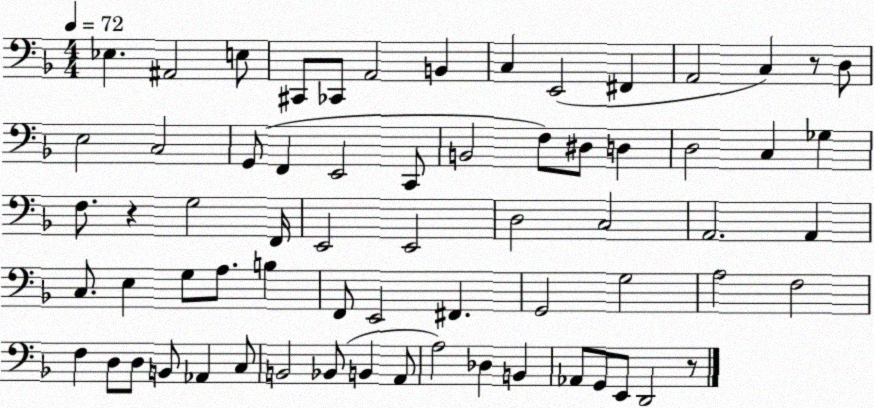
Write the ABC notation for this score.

X:1
T:
M:4/4
L:1/8
Q:1/4=72
K:F clef=bass
_E,3 ^A,,4 =E, | ^C,, _C,, A,,4 =B,,2 | C,2 (E,,4 ^F,,2 | A,,4 C,2) z D, |
E,4 C,4 | (G,, F,,2 E,,4 C,, | =B,,4 F,) ^D, =D,2 | D,4 C,2 _G,2 |
F,3/2 z2 G,4 F,,/2 | E,,4 E,,4 | D,4 C,4 | A,,6 A,,2 |
C,3/2 E,2 G, A,3/2 =B,2 | F,, E,,4 ^F,,3 | G,,4 G,4 | A,4 F,4 |
F,2 D, D, =B,, _A,,2 C, | =B,,4 (_B,, =B,,2 A,, | A,4) _D,2 =B,,2 | _A,, G,, E,, D,,4 z |]